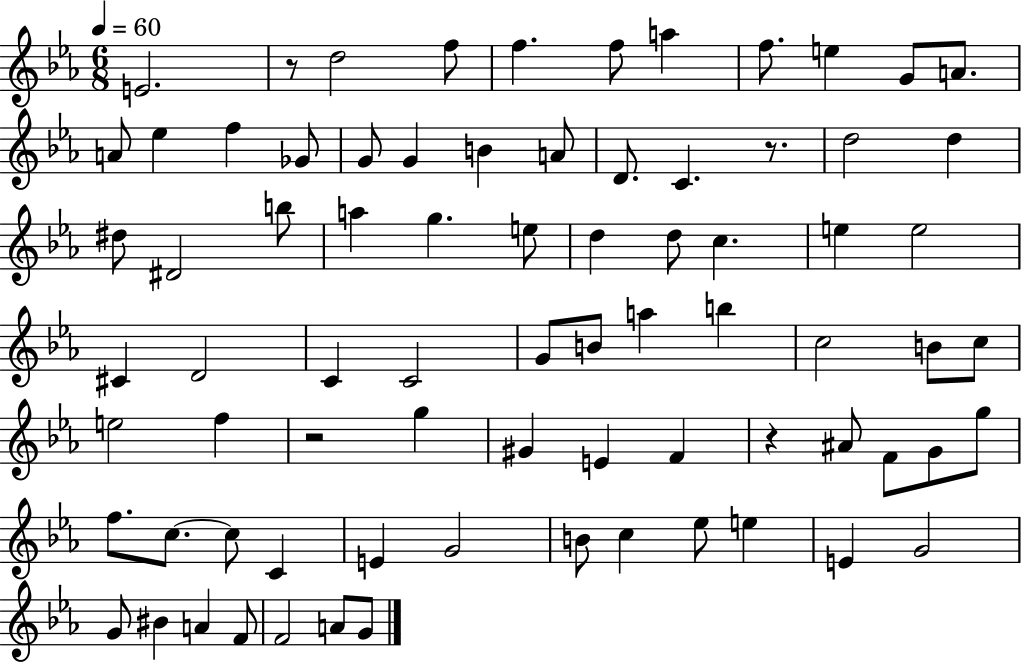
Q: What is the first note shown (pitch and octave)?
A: E4